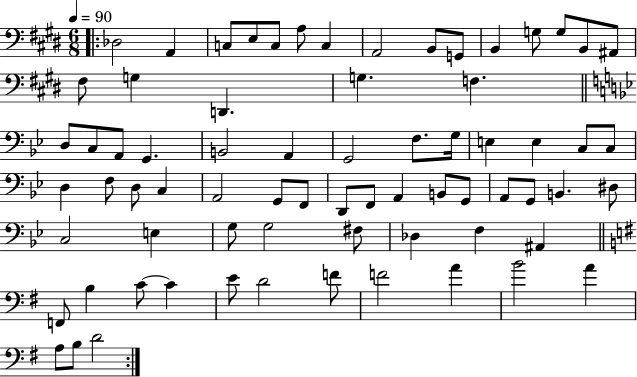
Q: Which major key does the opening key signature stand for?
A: E major